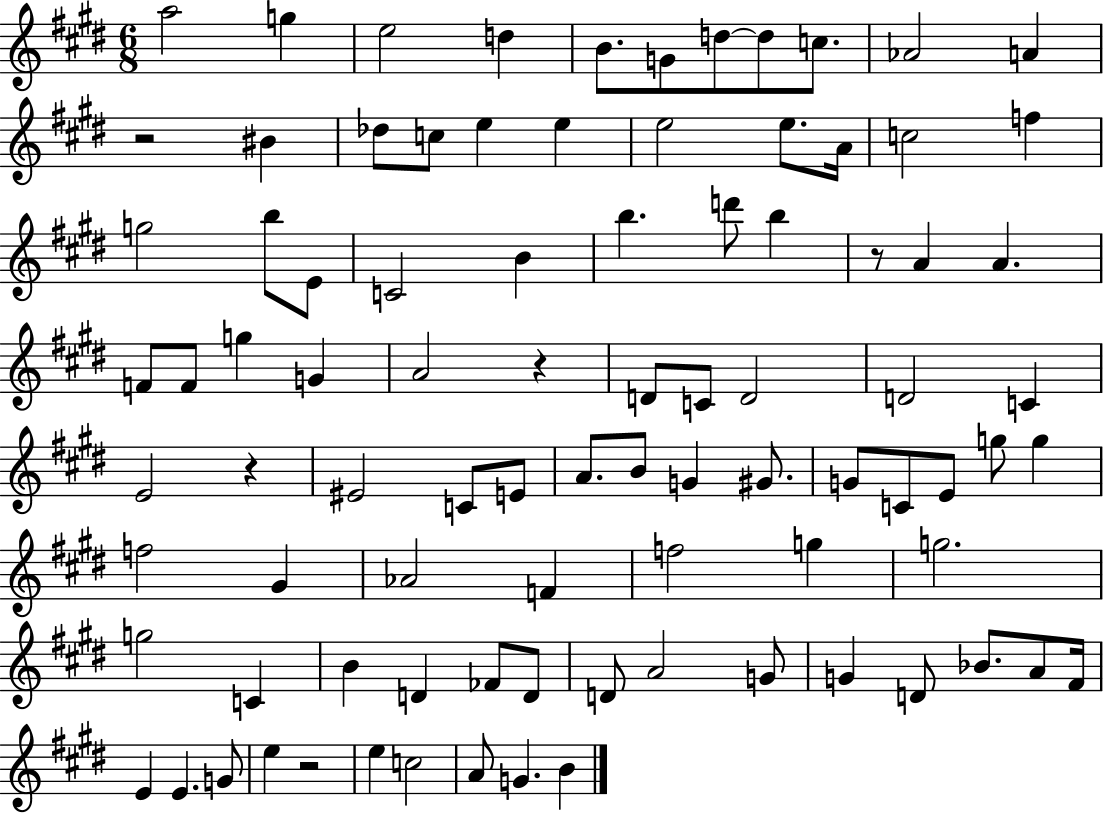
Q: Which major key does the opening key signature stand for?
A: E major